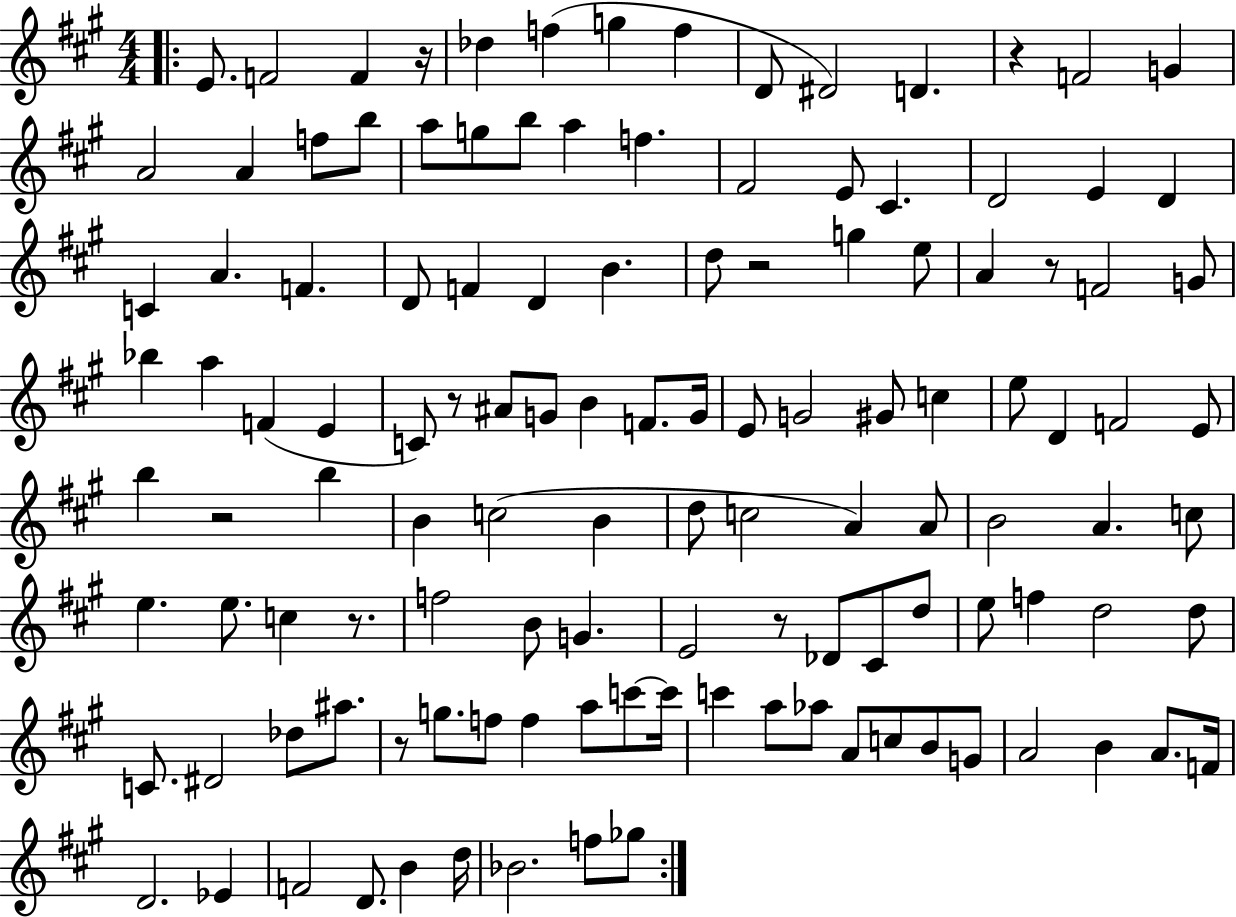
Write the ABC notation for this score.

X:1
T:
M:4/4
L:1/8
K:A
|: E3/2 =F4 =F2 z/2 | _d2 (=f2 =g2 =f2 | D ^D4) =D3 | z2 =F4 =G2 |
A4 A2 =f b | a =g b a2 =f3 | F4 E C3 | D4 E2 D2 |
=C2 A3 =F3 | D =F2 D2 B3 | d z4 =g2 e | A2 z =F4 =G |
_b2 a2 (=F2 E2 | =C) z ^A =G B2 =F3/2 =G/2 | E =G4 ^G =c2 | e D2 =F4 E |
b2 z4 b2 | B2 (=c4 B2 | d =c4 A2) A | B4 A3 =c |
e3 e3/2 =c2 z3/2 | =f4 B =G3 | E4 z _D C =d | e =f2 d4 d |
=C3/2 ^D4 _d ^a3/2 | z =g3/2 =f =f2 a =c'- =c'/2 | =c'2 a _a =A =c B =G | A4 B2 A3/2 =F/2 |
D6 _E2 | =F4 D3/2 B2 d/2 | _B6 =f _g :|